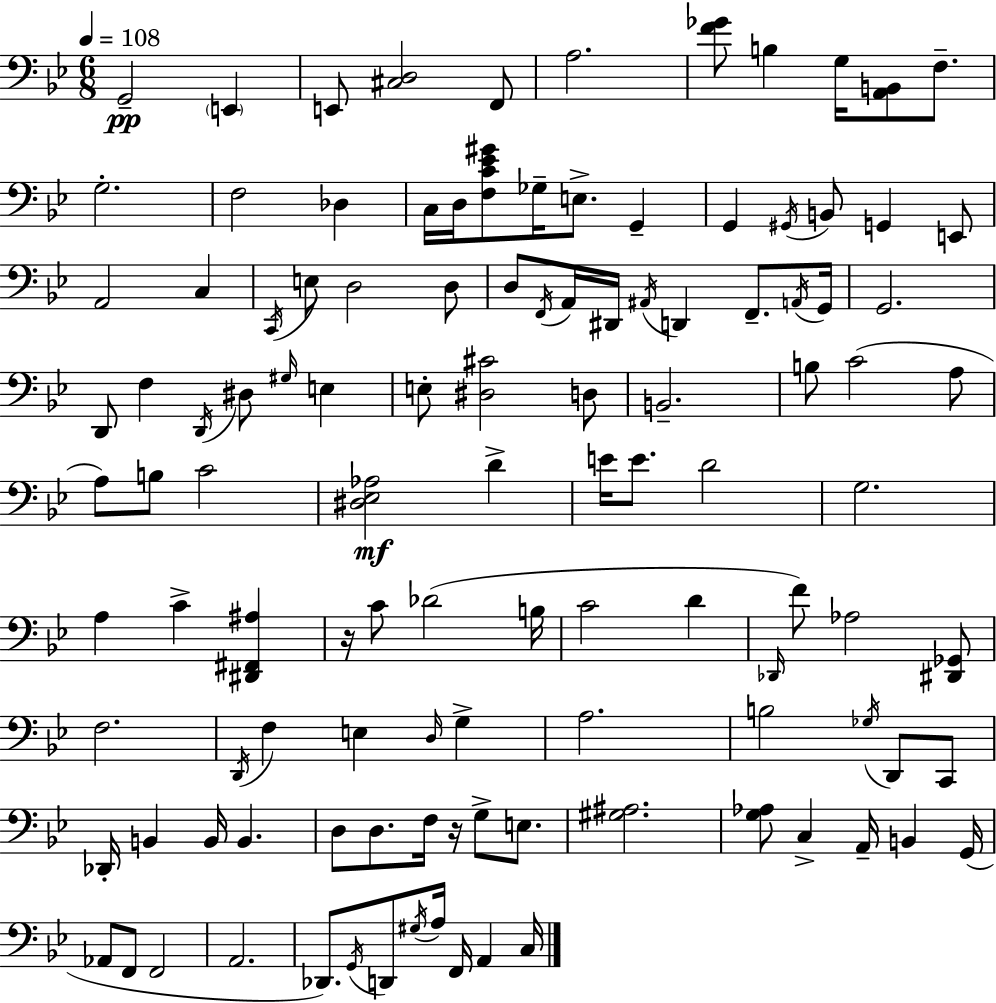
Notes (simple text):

G2/h E2/q E2/e [C#3,D3]/h F2/e A3/h. [F4,Gb4]/e B3/q G3/s [A2,B2]/e F3/e. G3/h. F3/h Db3/q C3/s D3/s [F3,C4,Eb4,G#4]/e Gb3/s E3/e. G2/q G2/q {G#2/s} B2/e G2/q E2/e A2/h C3/q {C2/s} E3/e D3/h D3/e D3/e {F2/s} A2/s D#2/s {A#2/s} D2/q F2/e. {A2/s} G2/s G2/h. D2/e F3/q {D2/s} D#3/e {G#3/s} E3/q E3/e [D#3,C#4]/h D3/e B2/h. B3/e C4/h A3/e A3/e B3/e C4/h [D#3,Eb3,Ab3]/h D4/q E4/s E4/e. D4/h G3/h. A3/q C4/q [D#2,F#2,A#3]/q R/s C4/e Db4/h B3/s C4/h D4/q {Db2/s} F4/e Ab3/h [D#2,Gb2]/e F3/h. {D2/s} F3/q E3/q {D3/s} G3/q A3/h. B3/h {Gb3/s} D2/e C2/e Db2/s B2/q B2/s B2/q. D3/e D3/e. F3/s R/s G3/e E3/e. [G#3,A#3]/h. [G3,Ab3]/e C3/q A2/s B2/q G2/s Ab2/e F2/e F2/h A2/h. Db2/e. {G2/s} D2/e {G#3/s} A3/s F2/s A2/q C3/s